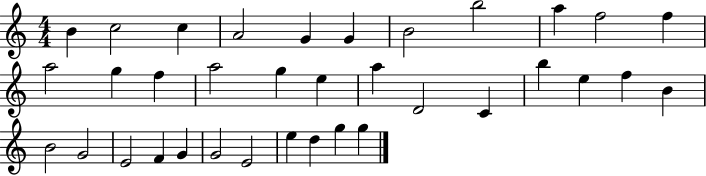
{
  \clef treble
  \numericTimeSignature
  \time 4/4
  \key c \major
  b'4 c''2 c''4 | a'2 g'4 g'4 | b'2 b''2 | a''4 f''2 f''4 | \break a''2 g''4 f''4 | a''2 g''4 e''4 | a''4 d'2 c'4 | b''4 e''4 f''4 b'4 | \break b'2 g'2 | e'2 f'4 g'4 | g'2 e'2 | e''4 d''4 g''4 g''4 | \break \bar "|."
}